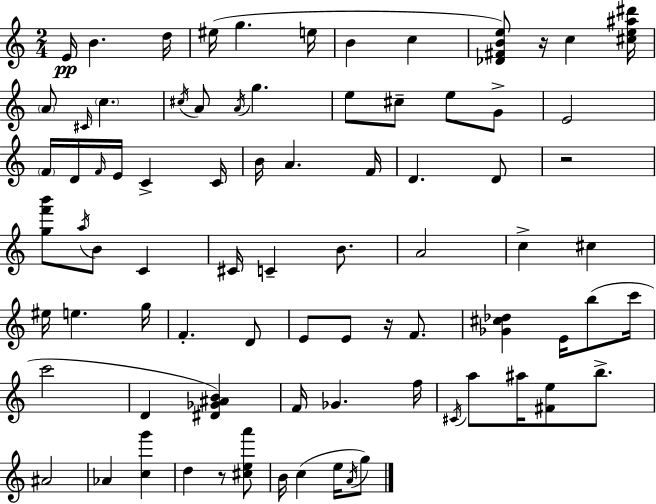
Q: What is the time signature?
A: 2/4